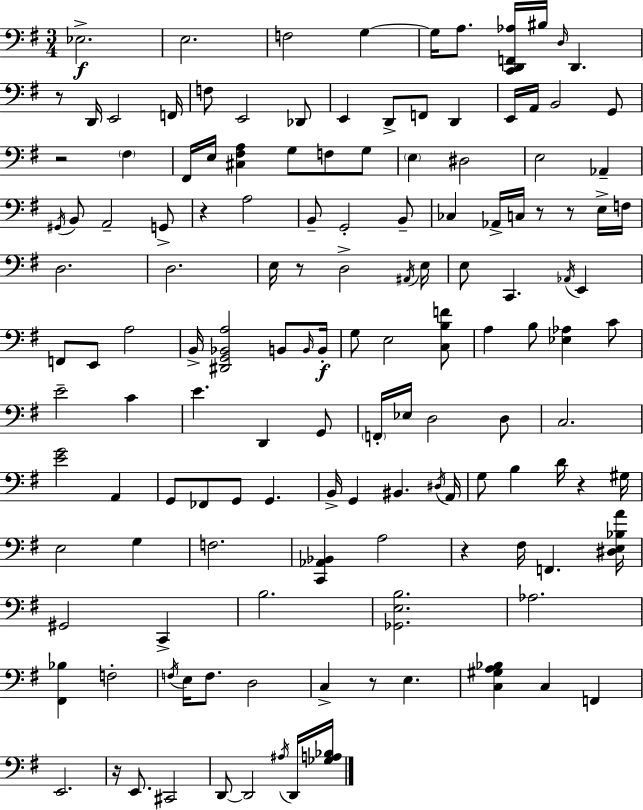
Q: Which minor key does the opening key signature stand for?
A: E minor